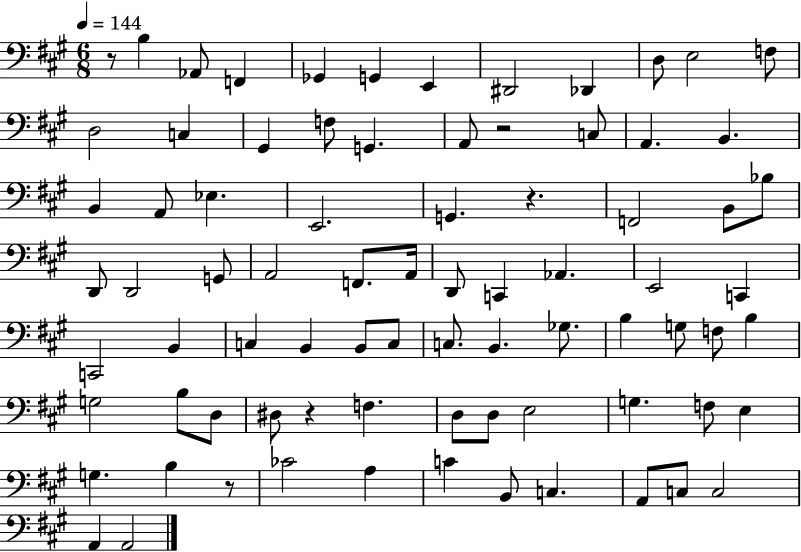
{
  \clef bass
  \numericTimeSignature
  \time 6/8
  \key a \major
  \tempo 4 = 144
  r8 b4 aes,8 f,4 | ges,4 g,4 e,4 | dis,2 des,4 | d8 e2 f8 | \break d2 c4 | gis,4 f8 g,4. | a,8 r2 c8 | a,4. b,4. | \break b,4 a,8 ees4. | e,2. | g,4. r4. | f,2 b,8 bes8 | \break d,8 d,2 g,8 | a,2 f,8. a,16 | d,8 c,4 aes,4. | e,2 c,4 | \break c,2 b,4 | c4 b,4 b,8 c8 | c8. b,4. ges8. | b4 g8 f8 b4 | \break g2 b8 d8 | dis8 r4 f4. | d8 d8 e2 | g4. f8 e4 | \break g4. b4 r8 | ces'2 a4 | c'4 b,8 c4. | a,8 c8 c2 | \break a,4 a,2 | \bar "|."
}